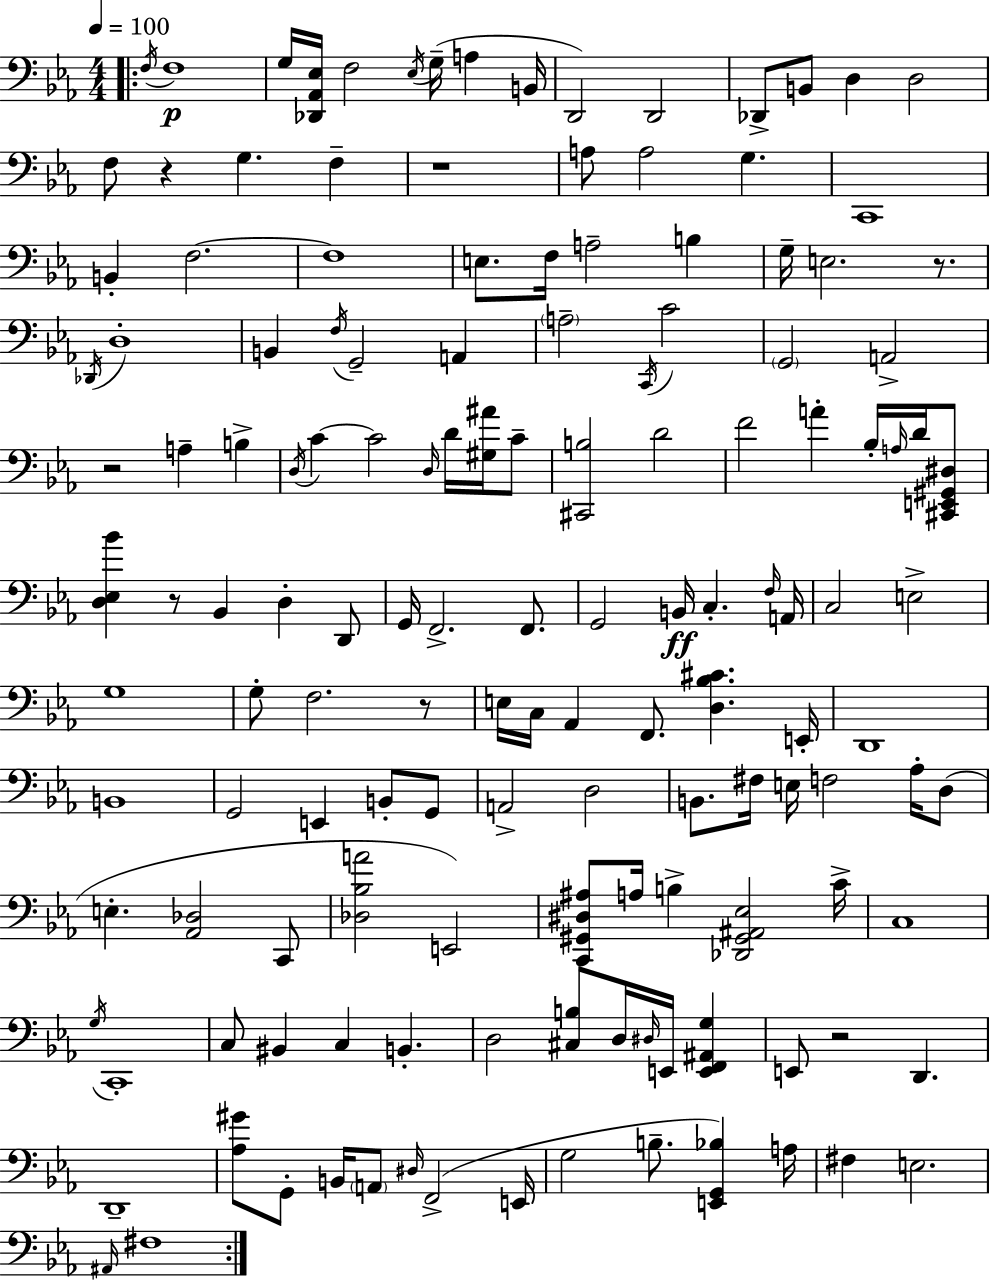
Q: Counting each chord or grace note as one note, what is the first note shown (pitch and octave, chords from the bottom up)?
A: F3